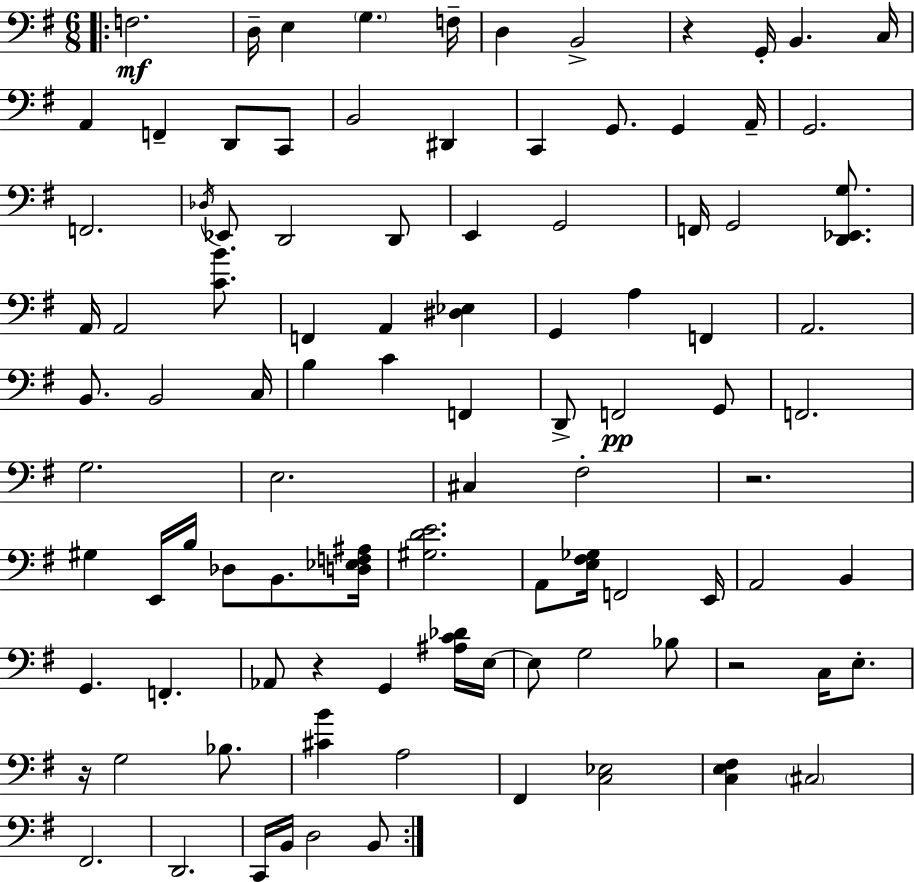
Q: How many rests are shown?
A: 5